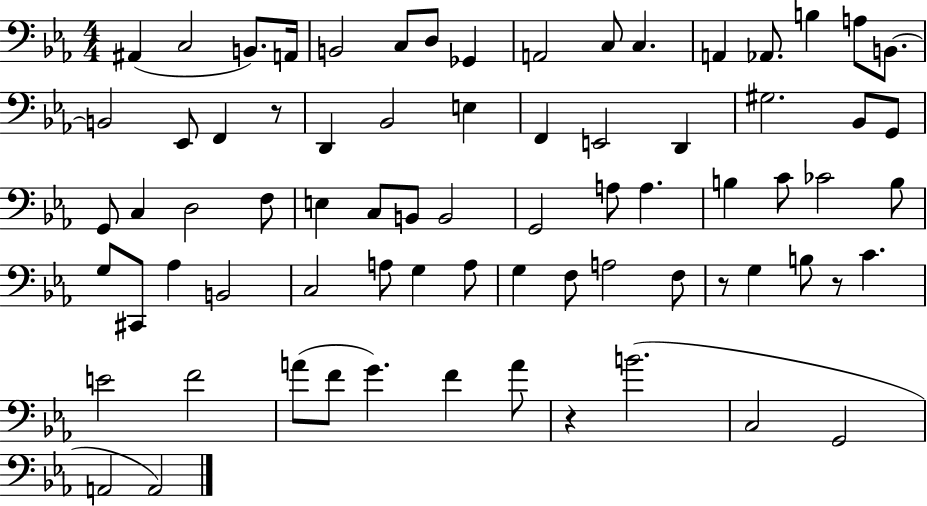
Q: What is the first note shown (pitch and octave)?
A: A#2